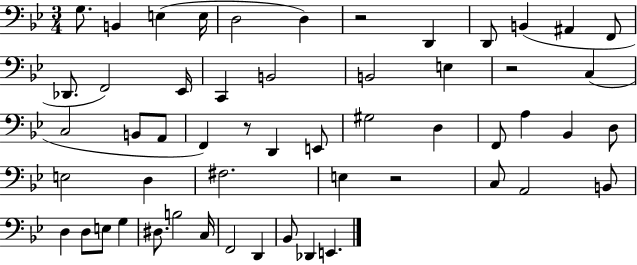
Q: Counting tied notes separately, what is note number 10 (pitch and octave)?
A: A#2